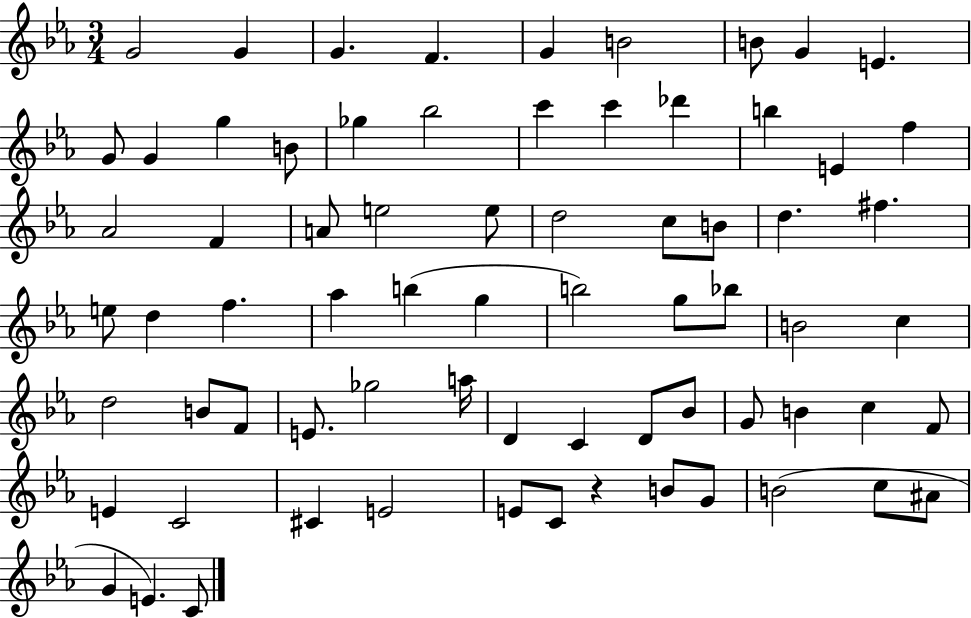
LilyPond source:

{
  \clef treble
  \numericTimeSignature
  \time 3/4
  \key ees \major
  g'2 g'4 | g'4. f'4. | g'4 b'2 | b'8 g'4 e'4. | \break g'8 g'4 g''4 b'8 | ges''4 bes''2 | c'''4 c'''4 des'''4 | b''4 e'4 f''4 | \break aes'2 f'4 | a'8 e''2 e''8 | d''2 c''8 b'8 | d''4. fis''4. | \break e''8 d''4 f''4. | aes''4 b''4( g''4 | b''2) g''8 bes''8 | b'2 c''4 | \break d''2 b'8 f'8 | e'8. ges''2 a''16 | d'4 c'4 d'8 bes'8 | g'8 b'4 c''4 f'8 | \break e'4 c'2 | cis'4 e'2 | e'8 c'8 r4 b'8 g'8 | b'2( c''8 ais'8 | \break g'4 e'4.) c'8 | \bar "|."
}